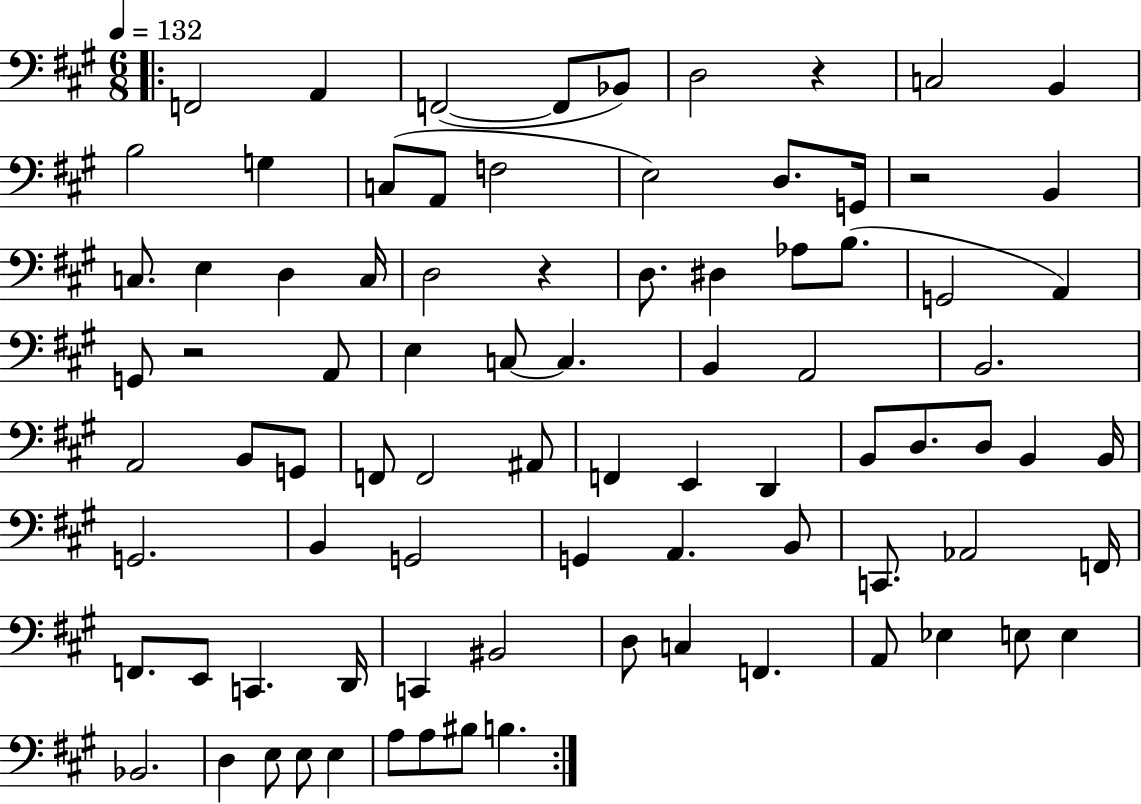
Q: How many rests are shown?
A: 4